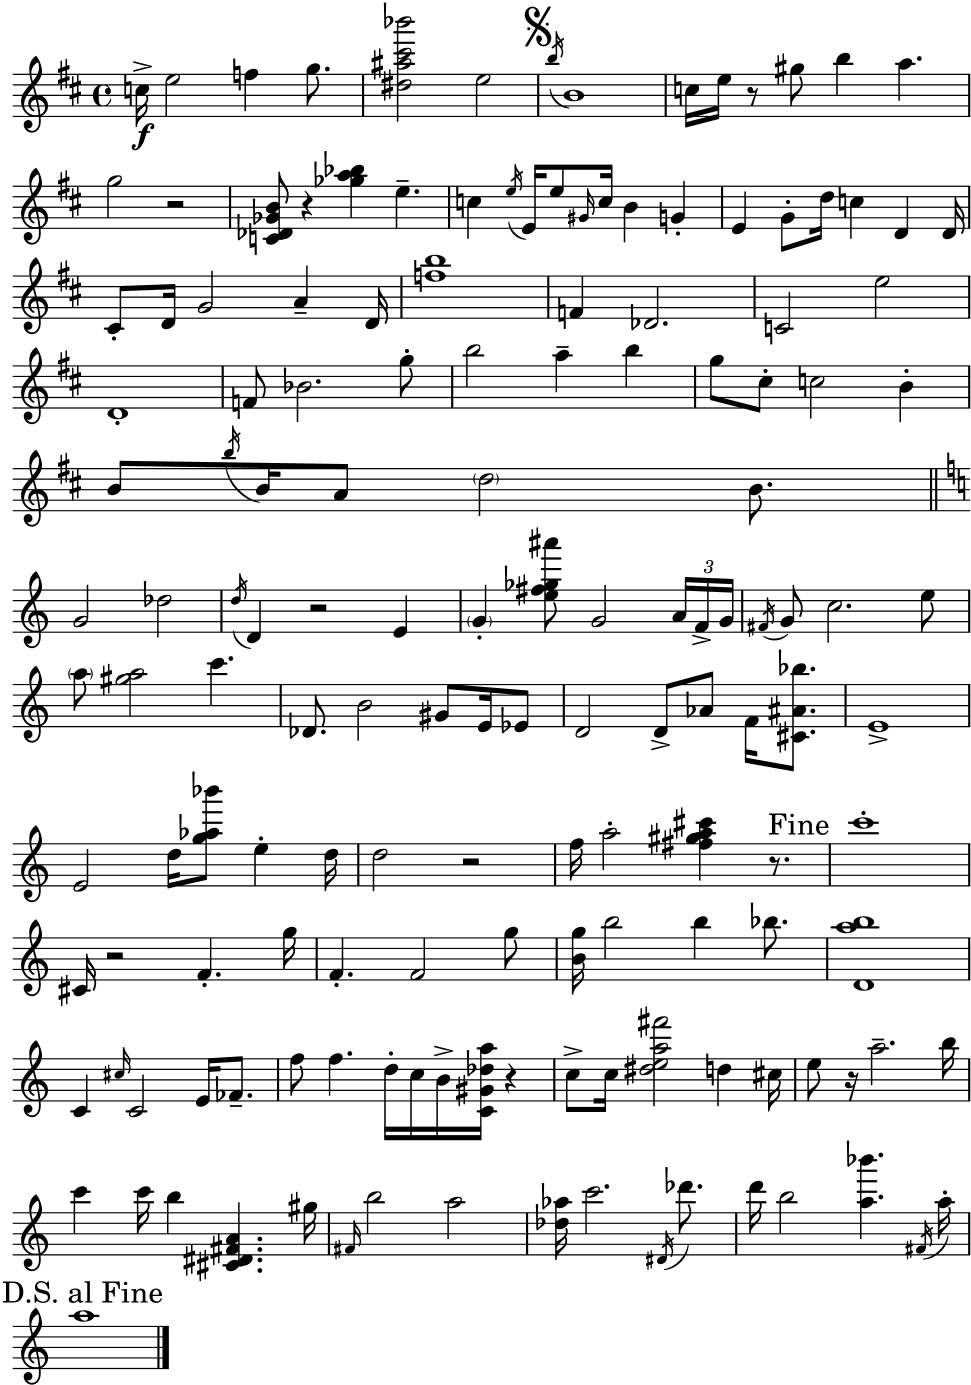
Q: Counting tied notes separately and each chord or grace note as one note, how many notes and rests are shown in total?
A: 154